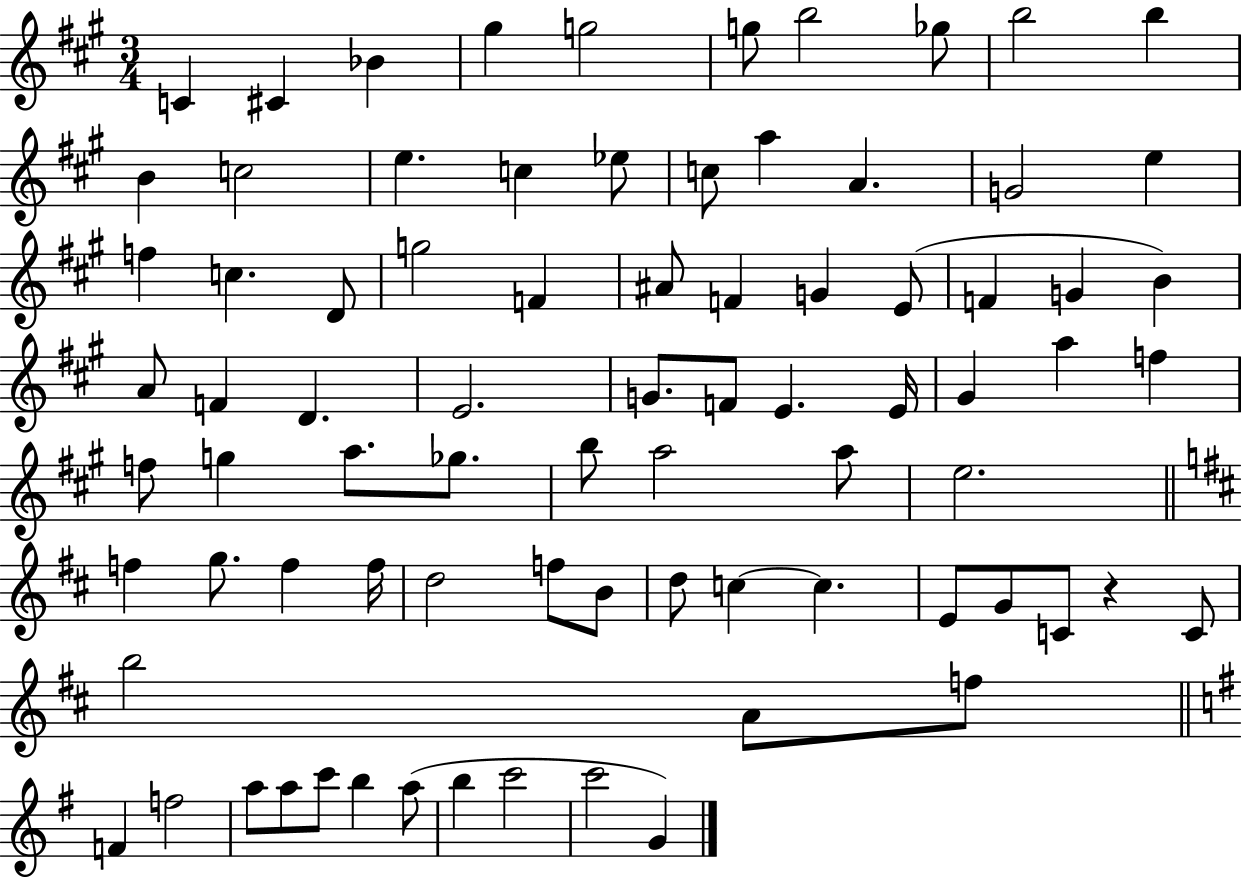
C4/q C#4/q Bb4/q G#5/q G5/h G5/e B5/h Gb5/e B5/h B5/q B4/q C5/h E5/q. C5/q Eb5/e C5/e A5/q A4/q. G4/h E5/q F5/q C5/q. D4/e G5/h F4/q A#4/e F4/q G4/q E4/e F4/q G4/q B4/q A4/e F4/q D4/q. E4/h. G4/e. F4/e E4/q. E4/s G#4/q A5/q F5/q F5/e G5/q A5/e. Gb5/e. B5/e A5/h A5/e E5/h. F5/q G5/e. F5/q F5/s D5/h F5/e B4/e D5/e C5/q C5/q. E4/e G4/e C4/e R/q C4/e B5/h A4/e F5/e F4/q F5/h A5/e A5/e C6/e B5/q A5/e B5/q C6/h C6/h G4/q